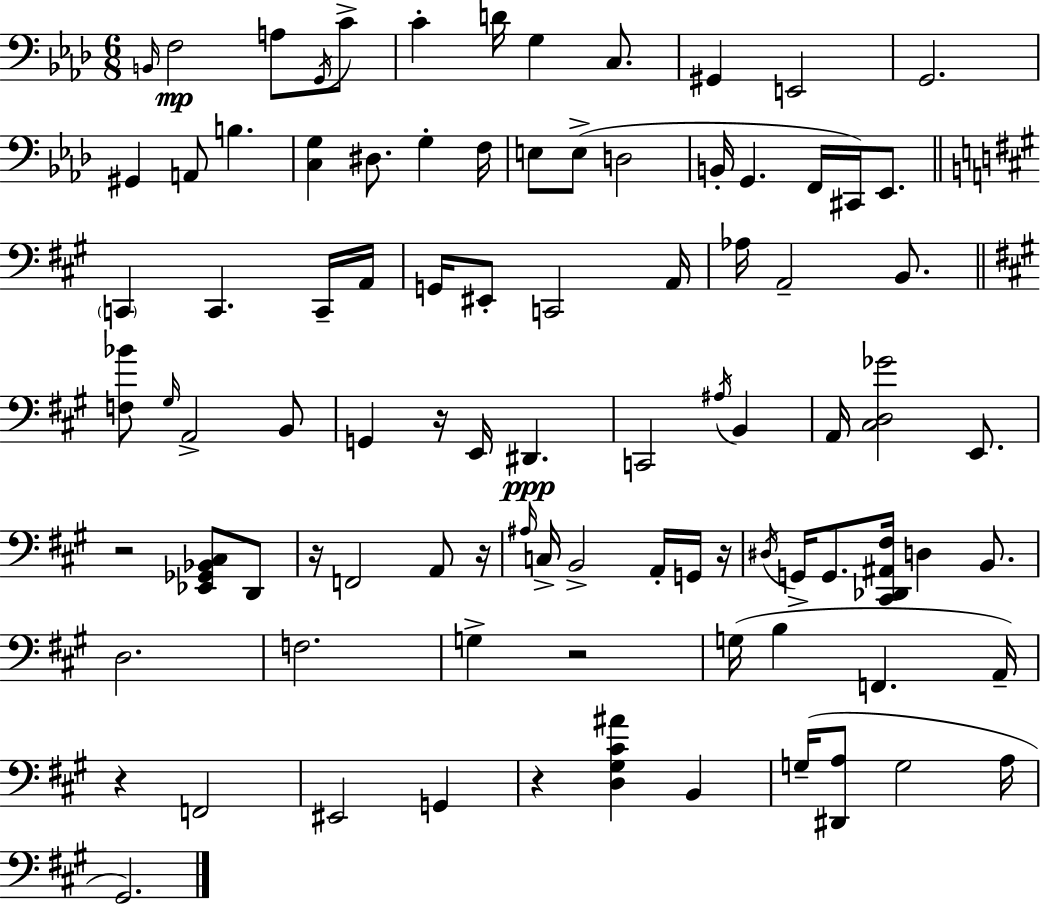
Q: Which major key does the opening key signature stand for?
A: Ab major